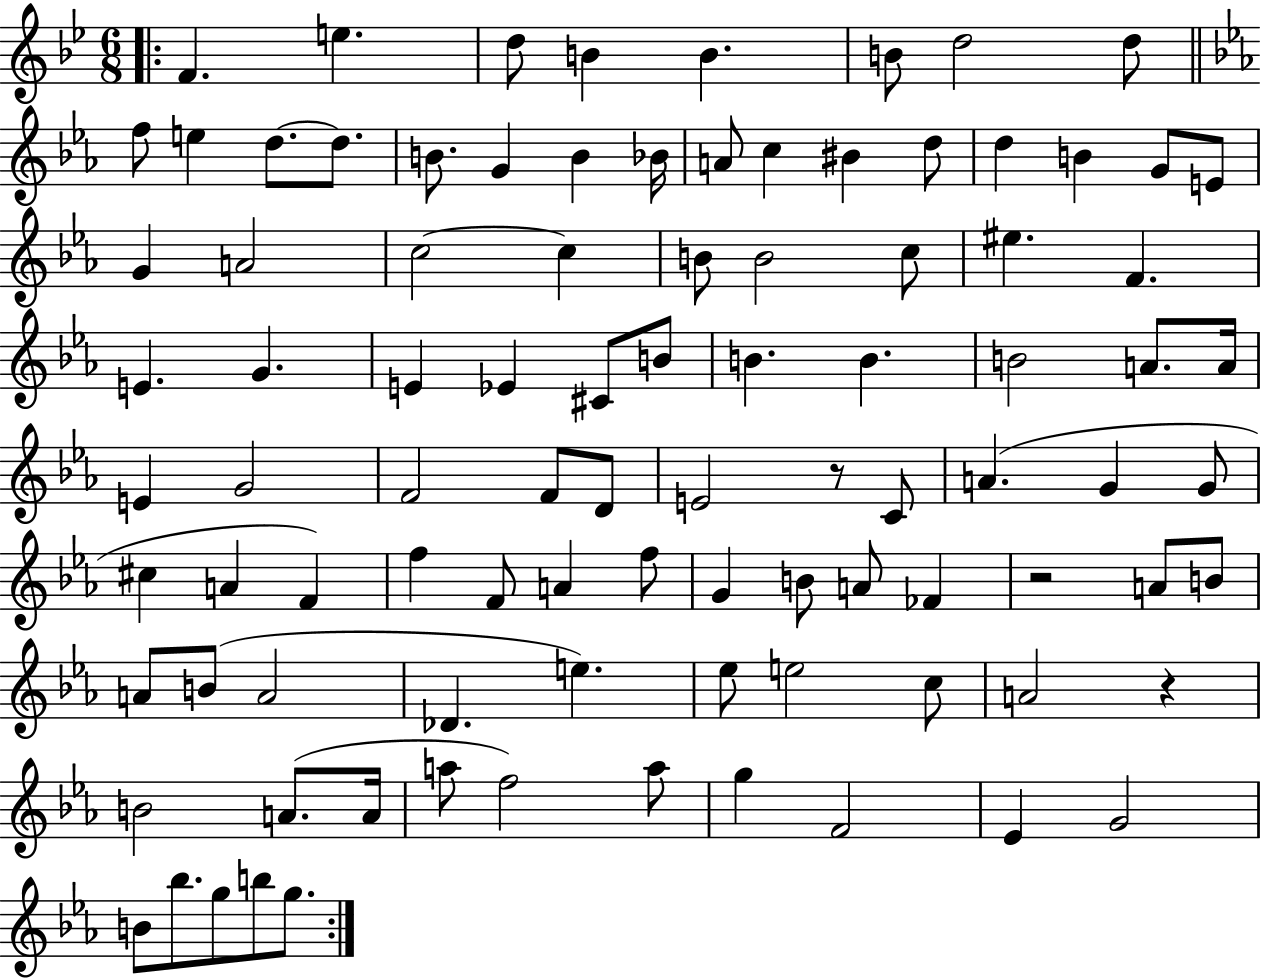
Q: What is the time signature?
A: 6/8